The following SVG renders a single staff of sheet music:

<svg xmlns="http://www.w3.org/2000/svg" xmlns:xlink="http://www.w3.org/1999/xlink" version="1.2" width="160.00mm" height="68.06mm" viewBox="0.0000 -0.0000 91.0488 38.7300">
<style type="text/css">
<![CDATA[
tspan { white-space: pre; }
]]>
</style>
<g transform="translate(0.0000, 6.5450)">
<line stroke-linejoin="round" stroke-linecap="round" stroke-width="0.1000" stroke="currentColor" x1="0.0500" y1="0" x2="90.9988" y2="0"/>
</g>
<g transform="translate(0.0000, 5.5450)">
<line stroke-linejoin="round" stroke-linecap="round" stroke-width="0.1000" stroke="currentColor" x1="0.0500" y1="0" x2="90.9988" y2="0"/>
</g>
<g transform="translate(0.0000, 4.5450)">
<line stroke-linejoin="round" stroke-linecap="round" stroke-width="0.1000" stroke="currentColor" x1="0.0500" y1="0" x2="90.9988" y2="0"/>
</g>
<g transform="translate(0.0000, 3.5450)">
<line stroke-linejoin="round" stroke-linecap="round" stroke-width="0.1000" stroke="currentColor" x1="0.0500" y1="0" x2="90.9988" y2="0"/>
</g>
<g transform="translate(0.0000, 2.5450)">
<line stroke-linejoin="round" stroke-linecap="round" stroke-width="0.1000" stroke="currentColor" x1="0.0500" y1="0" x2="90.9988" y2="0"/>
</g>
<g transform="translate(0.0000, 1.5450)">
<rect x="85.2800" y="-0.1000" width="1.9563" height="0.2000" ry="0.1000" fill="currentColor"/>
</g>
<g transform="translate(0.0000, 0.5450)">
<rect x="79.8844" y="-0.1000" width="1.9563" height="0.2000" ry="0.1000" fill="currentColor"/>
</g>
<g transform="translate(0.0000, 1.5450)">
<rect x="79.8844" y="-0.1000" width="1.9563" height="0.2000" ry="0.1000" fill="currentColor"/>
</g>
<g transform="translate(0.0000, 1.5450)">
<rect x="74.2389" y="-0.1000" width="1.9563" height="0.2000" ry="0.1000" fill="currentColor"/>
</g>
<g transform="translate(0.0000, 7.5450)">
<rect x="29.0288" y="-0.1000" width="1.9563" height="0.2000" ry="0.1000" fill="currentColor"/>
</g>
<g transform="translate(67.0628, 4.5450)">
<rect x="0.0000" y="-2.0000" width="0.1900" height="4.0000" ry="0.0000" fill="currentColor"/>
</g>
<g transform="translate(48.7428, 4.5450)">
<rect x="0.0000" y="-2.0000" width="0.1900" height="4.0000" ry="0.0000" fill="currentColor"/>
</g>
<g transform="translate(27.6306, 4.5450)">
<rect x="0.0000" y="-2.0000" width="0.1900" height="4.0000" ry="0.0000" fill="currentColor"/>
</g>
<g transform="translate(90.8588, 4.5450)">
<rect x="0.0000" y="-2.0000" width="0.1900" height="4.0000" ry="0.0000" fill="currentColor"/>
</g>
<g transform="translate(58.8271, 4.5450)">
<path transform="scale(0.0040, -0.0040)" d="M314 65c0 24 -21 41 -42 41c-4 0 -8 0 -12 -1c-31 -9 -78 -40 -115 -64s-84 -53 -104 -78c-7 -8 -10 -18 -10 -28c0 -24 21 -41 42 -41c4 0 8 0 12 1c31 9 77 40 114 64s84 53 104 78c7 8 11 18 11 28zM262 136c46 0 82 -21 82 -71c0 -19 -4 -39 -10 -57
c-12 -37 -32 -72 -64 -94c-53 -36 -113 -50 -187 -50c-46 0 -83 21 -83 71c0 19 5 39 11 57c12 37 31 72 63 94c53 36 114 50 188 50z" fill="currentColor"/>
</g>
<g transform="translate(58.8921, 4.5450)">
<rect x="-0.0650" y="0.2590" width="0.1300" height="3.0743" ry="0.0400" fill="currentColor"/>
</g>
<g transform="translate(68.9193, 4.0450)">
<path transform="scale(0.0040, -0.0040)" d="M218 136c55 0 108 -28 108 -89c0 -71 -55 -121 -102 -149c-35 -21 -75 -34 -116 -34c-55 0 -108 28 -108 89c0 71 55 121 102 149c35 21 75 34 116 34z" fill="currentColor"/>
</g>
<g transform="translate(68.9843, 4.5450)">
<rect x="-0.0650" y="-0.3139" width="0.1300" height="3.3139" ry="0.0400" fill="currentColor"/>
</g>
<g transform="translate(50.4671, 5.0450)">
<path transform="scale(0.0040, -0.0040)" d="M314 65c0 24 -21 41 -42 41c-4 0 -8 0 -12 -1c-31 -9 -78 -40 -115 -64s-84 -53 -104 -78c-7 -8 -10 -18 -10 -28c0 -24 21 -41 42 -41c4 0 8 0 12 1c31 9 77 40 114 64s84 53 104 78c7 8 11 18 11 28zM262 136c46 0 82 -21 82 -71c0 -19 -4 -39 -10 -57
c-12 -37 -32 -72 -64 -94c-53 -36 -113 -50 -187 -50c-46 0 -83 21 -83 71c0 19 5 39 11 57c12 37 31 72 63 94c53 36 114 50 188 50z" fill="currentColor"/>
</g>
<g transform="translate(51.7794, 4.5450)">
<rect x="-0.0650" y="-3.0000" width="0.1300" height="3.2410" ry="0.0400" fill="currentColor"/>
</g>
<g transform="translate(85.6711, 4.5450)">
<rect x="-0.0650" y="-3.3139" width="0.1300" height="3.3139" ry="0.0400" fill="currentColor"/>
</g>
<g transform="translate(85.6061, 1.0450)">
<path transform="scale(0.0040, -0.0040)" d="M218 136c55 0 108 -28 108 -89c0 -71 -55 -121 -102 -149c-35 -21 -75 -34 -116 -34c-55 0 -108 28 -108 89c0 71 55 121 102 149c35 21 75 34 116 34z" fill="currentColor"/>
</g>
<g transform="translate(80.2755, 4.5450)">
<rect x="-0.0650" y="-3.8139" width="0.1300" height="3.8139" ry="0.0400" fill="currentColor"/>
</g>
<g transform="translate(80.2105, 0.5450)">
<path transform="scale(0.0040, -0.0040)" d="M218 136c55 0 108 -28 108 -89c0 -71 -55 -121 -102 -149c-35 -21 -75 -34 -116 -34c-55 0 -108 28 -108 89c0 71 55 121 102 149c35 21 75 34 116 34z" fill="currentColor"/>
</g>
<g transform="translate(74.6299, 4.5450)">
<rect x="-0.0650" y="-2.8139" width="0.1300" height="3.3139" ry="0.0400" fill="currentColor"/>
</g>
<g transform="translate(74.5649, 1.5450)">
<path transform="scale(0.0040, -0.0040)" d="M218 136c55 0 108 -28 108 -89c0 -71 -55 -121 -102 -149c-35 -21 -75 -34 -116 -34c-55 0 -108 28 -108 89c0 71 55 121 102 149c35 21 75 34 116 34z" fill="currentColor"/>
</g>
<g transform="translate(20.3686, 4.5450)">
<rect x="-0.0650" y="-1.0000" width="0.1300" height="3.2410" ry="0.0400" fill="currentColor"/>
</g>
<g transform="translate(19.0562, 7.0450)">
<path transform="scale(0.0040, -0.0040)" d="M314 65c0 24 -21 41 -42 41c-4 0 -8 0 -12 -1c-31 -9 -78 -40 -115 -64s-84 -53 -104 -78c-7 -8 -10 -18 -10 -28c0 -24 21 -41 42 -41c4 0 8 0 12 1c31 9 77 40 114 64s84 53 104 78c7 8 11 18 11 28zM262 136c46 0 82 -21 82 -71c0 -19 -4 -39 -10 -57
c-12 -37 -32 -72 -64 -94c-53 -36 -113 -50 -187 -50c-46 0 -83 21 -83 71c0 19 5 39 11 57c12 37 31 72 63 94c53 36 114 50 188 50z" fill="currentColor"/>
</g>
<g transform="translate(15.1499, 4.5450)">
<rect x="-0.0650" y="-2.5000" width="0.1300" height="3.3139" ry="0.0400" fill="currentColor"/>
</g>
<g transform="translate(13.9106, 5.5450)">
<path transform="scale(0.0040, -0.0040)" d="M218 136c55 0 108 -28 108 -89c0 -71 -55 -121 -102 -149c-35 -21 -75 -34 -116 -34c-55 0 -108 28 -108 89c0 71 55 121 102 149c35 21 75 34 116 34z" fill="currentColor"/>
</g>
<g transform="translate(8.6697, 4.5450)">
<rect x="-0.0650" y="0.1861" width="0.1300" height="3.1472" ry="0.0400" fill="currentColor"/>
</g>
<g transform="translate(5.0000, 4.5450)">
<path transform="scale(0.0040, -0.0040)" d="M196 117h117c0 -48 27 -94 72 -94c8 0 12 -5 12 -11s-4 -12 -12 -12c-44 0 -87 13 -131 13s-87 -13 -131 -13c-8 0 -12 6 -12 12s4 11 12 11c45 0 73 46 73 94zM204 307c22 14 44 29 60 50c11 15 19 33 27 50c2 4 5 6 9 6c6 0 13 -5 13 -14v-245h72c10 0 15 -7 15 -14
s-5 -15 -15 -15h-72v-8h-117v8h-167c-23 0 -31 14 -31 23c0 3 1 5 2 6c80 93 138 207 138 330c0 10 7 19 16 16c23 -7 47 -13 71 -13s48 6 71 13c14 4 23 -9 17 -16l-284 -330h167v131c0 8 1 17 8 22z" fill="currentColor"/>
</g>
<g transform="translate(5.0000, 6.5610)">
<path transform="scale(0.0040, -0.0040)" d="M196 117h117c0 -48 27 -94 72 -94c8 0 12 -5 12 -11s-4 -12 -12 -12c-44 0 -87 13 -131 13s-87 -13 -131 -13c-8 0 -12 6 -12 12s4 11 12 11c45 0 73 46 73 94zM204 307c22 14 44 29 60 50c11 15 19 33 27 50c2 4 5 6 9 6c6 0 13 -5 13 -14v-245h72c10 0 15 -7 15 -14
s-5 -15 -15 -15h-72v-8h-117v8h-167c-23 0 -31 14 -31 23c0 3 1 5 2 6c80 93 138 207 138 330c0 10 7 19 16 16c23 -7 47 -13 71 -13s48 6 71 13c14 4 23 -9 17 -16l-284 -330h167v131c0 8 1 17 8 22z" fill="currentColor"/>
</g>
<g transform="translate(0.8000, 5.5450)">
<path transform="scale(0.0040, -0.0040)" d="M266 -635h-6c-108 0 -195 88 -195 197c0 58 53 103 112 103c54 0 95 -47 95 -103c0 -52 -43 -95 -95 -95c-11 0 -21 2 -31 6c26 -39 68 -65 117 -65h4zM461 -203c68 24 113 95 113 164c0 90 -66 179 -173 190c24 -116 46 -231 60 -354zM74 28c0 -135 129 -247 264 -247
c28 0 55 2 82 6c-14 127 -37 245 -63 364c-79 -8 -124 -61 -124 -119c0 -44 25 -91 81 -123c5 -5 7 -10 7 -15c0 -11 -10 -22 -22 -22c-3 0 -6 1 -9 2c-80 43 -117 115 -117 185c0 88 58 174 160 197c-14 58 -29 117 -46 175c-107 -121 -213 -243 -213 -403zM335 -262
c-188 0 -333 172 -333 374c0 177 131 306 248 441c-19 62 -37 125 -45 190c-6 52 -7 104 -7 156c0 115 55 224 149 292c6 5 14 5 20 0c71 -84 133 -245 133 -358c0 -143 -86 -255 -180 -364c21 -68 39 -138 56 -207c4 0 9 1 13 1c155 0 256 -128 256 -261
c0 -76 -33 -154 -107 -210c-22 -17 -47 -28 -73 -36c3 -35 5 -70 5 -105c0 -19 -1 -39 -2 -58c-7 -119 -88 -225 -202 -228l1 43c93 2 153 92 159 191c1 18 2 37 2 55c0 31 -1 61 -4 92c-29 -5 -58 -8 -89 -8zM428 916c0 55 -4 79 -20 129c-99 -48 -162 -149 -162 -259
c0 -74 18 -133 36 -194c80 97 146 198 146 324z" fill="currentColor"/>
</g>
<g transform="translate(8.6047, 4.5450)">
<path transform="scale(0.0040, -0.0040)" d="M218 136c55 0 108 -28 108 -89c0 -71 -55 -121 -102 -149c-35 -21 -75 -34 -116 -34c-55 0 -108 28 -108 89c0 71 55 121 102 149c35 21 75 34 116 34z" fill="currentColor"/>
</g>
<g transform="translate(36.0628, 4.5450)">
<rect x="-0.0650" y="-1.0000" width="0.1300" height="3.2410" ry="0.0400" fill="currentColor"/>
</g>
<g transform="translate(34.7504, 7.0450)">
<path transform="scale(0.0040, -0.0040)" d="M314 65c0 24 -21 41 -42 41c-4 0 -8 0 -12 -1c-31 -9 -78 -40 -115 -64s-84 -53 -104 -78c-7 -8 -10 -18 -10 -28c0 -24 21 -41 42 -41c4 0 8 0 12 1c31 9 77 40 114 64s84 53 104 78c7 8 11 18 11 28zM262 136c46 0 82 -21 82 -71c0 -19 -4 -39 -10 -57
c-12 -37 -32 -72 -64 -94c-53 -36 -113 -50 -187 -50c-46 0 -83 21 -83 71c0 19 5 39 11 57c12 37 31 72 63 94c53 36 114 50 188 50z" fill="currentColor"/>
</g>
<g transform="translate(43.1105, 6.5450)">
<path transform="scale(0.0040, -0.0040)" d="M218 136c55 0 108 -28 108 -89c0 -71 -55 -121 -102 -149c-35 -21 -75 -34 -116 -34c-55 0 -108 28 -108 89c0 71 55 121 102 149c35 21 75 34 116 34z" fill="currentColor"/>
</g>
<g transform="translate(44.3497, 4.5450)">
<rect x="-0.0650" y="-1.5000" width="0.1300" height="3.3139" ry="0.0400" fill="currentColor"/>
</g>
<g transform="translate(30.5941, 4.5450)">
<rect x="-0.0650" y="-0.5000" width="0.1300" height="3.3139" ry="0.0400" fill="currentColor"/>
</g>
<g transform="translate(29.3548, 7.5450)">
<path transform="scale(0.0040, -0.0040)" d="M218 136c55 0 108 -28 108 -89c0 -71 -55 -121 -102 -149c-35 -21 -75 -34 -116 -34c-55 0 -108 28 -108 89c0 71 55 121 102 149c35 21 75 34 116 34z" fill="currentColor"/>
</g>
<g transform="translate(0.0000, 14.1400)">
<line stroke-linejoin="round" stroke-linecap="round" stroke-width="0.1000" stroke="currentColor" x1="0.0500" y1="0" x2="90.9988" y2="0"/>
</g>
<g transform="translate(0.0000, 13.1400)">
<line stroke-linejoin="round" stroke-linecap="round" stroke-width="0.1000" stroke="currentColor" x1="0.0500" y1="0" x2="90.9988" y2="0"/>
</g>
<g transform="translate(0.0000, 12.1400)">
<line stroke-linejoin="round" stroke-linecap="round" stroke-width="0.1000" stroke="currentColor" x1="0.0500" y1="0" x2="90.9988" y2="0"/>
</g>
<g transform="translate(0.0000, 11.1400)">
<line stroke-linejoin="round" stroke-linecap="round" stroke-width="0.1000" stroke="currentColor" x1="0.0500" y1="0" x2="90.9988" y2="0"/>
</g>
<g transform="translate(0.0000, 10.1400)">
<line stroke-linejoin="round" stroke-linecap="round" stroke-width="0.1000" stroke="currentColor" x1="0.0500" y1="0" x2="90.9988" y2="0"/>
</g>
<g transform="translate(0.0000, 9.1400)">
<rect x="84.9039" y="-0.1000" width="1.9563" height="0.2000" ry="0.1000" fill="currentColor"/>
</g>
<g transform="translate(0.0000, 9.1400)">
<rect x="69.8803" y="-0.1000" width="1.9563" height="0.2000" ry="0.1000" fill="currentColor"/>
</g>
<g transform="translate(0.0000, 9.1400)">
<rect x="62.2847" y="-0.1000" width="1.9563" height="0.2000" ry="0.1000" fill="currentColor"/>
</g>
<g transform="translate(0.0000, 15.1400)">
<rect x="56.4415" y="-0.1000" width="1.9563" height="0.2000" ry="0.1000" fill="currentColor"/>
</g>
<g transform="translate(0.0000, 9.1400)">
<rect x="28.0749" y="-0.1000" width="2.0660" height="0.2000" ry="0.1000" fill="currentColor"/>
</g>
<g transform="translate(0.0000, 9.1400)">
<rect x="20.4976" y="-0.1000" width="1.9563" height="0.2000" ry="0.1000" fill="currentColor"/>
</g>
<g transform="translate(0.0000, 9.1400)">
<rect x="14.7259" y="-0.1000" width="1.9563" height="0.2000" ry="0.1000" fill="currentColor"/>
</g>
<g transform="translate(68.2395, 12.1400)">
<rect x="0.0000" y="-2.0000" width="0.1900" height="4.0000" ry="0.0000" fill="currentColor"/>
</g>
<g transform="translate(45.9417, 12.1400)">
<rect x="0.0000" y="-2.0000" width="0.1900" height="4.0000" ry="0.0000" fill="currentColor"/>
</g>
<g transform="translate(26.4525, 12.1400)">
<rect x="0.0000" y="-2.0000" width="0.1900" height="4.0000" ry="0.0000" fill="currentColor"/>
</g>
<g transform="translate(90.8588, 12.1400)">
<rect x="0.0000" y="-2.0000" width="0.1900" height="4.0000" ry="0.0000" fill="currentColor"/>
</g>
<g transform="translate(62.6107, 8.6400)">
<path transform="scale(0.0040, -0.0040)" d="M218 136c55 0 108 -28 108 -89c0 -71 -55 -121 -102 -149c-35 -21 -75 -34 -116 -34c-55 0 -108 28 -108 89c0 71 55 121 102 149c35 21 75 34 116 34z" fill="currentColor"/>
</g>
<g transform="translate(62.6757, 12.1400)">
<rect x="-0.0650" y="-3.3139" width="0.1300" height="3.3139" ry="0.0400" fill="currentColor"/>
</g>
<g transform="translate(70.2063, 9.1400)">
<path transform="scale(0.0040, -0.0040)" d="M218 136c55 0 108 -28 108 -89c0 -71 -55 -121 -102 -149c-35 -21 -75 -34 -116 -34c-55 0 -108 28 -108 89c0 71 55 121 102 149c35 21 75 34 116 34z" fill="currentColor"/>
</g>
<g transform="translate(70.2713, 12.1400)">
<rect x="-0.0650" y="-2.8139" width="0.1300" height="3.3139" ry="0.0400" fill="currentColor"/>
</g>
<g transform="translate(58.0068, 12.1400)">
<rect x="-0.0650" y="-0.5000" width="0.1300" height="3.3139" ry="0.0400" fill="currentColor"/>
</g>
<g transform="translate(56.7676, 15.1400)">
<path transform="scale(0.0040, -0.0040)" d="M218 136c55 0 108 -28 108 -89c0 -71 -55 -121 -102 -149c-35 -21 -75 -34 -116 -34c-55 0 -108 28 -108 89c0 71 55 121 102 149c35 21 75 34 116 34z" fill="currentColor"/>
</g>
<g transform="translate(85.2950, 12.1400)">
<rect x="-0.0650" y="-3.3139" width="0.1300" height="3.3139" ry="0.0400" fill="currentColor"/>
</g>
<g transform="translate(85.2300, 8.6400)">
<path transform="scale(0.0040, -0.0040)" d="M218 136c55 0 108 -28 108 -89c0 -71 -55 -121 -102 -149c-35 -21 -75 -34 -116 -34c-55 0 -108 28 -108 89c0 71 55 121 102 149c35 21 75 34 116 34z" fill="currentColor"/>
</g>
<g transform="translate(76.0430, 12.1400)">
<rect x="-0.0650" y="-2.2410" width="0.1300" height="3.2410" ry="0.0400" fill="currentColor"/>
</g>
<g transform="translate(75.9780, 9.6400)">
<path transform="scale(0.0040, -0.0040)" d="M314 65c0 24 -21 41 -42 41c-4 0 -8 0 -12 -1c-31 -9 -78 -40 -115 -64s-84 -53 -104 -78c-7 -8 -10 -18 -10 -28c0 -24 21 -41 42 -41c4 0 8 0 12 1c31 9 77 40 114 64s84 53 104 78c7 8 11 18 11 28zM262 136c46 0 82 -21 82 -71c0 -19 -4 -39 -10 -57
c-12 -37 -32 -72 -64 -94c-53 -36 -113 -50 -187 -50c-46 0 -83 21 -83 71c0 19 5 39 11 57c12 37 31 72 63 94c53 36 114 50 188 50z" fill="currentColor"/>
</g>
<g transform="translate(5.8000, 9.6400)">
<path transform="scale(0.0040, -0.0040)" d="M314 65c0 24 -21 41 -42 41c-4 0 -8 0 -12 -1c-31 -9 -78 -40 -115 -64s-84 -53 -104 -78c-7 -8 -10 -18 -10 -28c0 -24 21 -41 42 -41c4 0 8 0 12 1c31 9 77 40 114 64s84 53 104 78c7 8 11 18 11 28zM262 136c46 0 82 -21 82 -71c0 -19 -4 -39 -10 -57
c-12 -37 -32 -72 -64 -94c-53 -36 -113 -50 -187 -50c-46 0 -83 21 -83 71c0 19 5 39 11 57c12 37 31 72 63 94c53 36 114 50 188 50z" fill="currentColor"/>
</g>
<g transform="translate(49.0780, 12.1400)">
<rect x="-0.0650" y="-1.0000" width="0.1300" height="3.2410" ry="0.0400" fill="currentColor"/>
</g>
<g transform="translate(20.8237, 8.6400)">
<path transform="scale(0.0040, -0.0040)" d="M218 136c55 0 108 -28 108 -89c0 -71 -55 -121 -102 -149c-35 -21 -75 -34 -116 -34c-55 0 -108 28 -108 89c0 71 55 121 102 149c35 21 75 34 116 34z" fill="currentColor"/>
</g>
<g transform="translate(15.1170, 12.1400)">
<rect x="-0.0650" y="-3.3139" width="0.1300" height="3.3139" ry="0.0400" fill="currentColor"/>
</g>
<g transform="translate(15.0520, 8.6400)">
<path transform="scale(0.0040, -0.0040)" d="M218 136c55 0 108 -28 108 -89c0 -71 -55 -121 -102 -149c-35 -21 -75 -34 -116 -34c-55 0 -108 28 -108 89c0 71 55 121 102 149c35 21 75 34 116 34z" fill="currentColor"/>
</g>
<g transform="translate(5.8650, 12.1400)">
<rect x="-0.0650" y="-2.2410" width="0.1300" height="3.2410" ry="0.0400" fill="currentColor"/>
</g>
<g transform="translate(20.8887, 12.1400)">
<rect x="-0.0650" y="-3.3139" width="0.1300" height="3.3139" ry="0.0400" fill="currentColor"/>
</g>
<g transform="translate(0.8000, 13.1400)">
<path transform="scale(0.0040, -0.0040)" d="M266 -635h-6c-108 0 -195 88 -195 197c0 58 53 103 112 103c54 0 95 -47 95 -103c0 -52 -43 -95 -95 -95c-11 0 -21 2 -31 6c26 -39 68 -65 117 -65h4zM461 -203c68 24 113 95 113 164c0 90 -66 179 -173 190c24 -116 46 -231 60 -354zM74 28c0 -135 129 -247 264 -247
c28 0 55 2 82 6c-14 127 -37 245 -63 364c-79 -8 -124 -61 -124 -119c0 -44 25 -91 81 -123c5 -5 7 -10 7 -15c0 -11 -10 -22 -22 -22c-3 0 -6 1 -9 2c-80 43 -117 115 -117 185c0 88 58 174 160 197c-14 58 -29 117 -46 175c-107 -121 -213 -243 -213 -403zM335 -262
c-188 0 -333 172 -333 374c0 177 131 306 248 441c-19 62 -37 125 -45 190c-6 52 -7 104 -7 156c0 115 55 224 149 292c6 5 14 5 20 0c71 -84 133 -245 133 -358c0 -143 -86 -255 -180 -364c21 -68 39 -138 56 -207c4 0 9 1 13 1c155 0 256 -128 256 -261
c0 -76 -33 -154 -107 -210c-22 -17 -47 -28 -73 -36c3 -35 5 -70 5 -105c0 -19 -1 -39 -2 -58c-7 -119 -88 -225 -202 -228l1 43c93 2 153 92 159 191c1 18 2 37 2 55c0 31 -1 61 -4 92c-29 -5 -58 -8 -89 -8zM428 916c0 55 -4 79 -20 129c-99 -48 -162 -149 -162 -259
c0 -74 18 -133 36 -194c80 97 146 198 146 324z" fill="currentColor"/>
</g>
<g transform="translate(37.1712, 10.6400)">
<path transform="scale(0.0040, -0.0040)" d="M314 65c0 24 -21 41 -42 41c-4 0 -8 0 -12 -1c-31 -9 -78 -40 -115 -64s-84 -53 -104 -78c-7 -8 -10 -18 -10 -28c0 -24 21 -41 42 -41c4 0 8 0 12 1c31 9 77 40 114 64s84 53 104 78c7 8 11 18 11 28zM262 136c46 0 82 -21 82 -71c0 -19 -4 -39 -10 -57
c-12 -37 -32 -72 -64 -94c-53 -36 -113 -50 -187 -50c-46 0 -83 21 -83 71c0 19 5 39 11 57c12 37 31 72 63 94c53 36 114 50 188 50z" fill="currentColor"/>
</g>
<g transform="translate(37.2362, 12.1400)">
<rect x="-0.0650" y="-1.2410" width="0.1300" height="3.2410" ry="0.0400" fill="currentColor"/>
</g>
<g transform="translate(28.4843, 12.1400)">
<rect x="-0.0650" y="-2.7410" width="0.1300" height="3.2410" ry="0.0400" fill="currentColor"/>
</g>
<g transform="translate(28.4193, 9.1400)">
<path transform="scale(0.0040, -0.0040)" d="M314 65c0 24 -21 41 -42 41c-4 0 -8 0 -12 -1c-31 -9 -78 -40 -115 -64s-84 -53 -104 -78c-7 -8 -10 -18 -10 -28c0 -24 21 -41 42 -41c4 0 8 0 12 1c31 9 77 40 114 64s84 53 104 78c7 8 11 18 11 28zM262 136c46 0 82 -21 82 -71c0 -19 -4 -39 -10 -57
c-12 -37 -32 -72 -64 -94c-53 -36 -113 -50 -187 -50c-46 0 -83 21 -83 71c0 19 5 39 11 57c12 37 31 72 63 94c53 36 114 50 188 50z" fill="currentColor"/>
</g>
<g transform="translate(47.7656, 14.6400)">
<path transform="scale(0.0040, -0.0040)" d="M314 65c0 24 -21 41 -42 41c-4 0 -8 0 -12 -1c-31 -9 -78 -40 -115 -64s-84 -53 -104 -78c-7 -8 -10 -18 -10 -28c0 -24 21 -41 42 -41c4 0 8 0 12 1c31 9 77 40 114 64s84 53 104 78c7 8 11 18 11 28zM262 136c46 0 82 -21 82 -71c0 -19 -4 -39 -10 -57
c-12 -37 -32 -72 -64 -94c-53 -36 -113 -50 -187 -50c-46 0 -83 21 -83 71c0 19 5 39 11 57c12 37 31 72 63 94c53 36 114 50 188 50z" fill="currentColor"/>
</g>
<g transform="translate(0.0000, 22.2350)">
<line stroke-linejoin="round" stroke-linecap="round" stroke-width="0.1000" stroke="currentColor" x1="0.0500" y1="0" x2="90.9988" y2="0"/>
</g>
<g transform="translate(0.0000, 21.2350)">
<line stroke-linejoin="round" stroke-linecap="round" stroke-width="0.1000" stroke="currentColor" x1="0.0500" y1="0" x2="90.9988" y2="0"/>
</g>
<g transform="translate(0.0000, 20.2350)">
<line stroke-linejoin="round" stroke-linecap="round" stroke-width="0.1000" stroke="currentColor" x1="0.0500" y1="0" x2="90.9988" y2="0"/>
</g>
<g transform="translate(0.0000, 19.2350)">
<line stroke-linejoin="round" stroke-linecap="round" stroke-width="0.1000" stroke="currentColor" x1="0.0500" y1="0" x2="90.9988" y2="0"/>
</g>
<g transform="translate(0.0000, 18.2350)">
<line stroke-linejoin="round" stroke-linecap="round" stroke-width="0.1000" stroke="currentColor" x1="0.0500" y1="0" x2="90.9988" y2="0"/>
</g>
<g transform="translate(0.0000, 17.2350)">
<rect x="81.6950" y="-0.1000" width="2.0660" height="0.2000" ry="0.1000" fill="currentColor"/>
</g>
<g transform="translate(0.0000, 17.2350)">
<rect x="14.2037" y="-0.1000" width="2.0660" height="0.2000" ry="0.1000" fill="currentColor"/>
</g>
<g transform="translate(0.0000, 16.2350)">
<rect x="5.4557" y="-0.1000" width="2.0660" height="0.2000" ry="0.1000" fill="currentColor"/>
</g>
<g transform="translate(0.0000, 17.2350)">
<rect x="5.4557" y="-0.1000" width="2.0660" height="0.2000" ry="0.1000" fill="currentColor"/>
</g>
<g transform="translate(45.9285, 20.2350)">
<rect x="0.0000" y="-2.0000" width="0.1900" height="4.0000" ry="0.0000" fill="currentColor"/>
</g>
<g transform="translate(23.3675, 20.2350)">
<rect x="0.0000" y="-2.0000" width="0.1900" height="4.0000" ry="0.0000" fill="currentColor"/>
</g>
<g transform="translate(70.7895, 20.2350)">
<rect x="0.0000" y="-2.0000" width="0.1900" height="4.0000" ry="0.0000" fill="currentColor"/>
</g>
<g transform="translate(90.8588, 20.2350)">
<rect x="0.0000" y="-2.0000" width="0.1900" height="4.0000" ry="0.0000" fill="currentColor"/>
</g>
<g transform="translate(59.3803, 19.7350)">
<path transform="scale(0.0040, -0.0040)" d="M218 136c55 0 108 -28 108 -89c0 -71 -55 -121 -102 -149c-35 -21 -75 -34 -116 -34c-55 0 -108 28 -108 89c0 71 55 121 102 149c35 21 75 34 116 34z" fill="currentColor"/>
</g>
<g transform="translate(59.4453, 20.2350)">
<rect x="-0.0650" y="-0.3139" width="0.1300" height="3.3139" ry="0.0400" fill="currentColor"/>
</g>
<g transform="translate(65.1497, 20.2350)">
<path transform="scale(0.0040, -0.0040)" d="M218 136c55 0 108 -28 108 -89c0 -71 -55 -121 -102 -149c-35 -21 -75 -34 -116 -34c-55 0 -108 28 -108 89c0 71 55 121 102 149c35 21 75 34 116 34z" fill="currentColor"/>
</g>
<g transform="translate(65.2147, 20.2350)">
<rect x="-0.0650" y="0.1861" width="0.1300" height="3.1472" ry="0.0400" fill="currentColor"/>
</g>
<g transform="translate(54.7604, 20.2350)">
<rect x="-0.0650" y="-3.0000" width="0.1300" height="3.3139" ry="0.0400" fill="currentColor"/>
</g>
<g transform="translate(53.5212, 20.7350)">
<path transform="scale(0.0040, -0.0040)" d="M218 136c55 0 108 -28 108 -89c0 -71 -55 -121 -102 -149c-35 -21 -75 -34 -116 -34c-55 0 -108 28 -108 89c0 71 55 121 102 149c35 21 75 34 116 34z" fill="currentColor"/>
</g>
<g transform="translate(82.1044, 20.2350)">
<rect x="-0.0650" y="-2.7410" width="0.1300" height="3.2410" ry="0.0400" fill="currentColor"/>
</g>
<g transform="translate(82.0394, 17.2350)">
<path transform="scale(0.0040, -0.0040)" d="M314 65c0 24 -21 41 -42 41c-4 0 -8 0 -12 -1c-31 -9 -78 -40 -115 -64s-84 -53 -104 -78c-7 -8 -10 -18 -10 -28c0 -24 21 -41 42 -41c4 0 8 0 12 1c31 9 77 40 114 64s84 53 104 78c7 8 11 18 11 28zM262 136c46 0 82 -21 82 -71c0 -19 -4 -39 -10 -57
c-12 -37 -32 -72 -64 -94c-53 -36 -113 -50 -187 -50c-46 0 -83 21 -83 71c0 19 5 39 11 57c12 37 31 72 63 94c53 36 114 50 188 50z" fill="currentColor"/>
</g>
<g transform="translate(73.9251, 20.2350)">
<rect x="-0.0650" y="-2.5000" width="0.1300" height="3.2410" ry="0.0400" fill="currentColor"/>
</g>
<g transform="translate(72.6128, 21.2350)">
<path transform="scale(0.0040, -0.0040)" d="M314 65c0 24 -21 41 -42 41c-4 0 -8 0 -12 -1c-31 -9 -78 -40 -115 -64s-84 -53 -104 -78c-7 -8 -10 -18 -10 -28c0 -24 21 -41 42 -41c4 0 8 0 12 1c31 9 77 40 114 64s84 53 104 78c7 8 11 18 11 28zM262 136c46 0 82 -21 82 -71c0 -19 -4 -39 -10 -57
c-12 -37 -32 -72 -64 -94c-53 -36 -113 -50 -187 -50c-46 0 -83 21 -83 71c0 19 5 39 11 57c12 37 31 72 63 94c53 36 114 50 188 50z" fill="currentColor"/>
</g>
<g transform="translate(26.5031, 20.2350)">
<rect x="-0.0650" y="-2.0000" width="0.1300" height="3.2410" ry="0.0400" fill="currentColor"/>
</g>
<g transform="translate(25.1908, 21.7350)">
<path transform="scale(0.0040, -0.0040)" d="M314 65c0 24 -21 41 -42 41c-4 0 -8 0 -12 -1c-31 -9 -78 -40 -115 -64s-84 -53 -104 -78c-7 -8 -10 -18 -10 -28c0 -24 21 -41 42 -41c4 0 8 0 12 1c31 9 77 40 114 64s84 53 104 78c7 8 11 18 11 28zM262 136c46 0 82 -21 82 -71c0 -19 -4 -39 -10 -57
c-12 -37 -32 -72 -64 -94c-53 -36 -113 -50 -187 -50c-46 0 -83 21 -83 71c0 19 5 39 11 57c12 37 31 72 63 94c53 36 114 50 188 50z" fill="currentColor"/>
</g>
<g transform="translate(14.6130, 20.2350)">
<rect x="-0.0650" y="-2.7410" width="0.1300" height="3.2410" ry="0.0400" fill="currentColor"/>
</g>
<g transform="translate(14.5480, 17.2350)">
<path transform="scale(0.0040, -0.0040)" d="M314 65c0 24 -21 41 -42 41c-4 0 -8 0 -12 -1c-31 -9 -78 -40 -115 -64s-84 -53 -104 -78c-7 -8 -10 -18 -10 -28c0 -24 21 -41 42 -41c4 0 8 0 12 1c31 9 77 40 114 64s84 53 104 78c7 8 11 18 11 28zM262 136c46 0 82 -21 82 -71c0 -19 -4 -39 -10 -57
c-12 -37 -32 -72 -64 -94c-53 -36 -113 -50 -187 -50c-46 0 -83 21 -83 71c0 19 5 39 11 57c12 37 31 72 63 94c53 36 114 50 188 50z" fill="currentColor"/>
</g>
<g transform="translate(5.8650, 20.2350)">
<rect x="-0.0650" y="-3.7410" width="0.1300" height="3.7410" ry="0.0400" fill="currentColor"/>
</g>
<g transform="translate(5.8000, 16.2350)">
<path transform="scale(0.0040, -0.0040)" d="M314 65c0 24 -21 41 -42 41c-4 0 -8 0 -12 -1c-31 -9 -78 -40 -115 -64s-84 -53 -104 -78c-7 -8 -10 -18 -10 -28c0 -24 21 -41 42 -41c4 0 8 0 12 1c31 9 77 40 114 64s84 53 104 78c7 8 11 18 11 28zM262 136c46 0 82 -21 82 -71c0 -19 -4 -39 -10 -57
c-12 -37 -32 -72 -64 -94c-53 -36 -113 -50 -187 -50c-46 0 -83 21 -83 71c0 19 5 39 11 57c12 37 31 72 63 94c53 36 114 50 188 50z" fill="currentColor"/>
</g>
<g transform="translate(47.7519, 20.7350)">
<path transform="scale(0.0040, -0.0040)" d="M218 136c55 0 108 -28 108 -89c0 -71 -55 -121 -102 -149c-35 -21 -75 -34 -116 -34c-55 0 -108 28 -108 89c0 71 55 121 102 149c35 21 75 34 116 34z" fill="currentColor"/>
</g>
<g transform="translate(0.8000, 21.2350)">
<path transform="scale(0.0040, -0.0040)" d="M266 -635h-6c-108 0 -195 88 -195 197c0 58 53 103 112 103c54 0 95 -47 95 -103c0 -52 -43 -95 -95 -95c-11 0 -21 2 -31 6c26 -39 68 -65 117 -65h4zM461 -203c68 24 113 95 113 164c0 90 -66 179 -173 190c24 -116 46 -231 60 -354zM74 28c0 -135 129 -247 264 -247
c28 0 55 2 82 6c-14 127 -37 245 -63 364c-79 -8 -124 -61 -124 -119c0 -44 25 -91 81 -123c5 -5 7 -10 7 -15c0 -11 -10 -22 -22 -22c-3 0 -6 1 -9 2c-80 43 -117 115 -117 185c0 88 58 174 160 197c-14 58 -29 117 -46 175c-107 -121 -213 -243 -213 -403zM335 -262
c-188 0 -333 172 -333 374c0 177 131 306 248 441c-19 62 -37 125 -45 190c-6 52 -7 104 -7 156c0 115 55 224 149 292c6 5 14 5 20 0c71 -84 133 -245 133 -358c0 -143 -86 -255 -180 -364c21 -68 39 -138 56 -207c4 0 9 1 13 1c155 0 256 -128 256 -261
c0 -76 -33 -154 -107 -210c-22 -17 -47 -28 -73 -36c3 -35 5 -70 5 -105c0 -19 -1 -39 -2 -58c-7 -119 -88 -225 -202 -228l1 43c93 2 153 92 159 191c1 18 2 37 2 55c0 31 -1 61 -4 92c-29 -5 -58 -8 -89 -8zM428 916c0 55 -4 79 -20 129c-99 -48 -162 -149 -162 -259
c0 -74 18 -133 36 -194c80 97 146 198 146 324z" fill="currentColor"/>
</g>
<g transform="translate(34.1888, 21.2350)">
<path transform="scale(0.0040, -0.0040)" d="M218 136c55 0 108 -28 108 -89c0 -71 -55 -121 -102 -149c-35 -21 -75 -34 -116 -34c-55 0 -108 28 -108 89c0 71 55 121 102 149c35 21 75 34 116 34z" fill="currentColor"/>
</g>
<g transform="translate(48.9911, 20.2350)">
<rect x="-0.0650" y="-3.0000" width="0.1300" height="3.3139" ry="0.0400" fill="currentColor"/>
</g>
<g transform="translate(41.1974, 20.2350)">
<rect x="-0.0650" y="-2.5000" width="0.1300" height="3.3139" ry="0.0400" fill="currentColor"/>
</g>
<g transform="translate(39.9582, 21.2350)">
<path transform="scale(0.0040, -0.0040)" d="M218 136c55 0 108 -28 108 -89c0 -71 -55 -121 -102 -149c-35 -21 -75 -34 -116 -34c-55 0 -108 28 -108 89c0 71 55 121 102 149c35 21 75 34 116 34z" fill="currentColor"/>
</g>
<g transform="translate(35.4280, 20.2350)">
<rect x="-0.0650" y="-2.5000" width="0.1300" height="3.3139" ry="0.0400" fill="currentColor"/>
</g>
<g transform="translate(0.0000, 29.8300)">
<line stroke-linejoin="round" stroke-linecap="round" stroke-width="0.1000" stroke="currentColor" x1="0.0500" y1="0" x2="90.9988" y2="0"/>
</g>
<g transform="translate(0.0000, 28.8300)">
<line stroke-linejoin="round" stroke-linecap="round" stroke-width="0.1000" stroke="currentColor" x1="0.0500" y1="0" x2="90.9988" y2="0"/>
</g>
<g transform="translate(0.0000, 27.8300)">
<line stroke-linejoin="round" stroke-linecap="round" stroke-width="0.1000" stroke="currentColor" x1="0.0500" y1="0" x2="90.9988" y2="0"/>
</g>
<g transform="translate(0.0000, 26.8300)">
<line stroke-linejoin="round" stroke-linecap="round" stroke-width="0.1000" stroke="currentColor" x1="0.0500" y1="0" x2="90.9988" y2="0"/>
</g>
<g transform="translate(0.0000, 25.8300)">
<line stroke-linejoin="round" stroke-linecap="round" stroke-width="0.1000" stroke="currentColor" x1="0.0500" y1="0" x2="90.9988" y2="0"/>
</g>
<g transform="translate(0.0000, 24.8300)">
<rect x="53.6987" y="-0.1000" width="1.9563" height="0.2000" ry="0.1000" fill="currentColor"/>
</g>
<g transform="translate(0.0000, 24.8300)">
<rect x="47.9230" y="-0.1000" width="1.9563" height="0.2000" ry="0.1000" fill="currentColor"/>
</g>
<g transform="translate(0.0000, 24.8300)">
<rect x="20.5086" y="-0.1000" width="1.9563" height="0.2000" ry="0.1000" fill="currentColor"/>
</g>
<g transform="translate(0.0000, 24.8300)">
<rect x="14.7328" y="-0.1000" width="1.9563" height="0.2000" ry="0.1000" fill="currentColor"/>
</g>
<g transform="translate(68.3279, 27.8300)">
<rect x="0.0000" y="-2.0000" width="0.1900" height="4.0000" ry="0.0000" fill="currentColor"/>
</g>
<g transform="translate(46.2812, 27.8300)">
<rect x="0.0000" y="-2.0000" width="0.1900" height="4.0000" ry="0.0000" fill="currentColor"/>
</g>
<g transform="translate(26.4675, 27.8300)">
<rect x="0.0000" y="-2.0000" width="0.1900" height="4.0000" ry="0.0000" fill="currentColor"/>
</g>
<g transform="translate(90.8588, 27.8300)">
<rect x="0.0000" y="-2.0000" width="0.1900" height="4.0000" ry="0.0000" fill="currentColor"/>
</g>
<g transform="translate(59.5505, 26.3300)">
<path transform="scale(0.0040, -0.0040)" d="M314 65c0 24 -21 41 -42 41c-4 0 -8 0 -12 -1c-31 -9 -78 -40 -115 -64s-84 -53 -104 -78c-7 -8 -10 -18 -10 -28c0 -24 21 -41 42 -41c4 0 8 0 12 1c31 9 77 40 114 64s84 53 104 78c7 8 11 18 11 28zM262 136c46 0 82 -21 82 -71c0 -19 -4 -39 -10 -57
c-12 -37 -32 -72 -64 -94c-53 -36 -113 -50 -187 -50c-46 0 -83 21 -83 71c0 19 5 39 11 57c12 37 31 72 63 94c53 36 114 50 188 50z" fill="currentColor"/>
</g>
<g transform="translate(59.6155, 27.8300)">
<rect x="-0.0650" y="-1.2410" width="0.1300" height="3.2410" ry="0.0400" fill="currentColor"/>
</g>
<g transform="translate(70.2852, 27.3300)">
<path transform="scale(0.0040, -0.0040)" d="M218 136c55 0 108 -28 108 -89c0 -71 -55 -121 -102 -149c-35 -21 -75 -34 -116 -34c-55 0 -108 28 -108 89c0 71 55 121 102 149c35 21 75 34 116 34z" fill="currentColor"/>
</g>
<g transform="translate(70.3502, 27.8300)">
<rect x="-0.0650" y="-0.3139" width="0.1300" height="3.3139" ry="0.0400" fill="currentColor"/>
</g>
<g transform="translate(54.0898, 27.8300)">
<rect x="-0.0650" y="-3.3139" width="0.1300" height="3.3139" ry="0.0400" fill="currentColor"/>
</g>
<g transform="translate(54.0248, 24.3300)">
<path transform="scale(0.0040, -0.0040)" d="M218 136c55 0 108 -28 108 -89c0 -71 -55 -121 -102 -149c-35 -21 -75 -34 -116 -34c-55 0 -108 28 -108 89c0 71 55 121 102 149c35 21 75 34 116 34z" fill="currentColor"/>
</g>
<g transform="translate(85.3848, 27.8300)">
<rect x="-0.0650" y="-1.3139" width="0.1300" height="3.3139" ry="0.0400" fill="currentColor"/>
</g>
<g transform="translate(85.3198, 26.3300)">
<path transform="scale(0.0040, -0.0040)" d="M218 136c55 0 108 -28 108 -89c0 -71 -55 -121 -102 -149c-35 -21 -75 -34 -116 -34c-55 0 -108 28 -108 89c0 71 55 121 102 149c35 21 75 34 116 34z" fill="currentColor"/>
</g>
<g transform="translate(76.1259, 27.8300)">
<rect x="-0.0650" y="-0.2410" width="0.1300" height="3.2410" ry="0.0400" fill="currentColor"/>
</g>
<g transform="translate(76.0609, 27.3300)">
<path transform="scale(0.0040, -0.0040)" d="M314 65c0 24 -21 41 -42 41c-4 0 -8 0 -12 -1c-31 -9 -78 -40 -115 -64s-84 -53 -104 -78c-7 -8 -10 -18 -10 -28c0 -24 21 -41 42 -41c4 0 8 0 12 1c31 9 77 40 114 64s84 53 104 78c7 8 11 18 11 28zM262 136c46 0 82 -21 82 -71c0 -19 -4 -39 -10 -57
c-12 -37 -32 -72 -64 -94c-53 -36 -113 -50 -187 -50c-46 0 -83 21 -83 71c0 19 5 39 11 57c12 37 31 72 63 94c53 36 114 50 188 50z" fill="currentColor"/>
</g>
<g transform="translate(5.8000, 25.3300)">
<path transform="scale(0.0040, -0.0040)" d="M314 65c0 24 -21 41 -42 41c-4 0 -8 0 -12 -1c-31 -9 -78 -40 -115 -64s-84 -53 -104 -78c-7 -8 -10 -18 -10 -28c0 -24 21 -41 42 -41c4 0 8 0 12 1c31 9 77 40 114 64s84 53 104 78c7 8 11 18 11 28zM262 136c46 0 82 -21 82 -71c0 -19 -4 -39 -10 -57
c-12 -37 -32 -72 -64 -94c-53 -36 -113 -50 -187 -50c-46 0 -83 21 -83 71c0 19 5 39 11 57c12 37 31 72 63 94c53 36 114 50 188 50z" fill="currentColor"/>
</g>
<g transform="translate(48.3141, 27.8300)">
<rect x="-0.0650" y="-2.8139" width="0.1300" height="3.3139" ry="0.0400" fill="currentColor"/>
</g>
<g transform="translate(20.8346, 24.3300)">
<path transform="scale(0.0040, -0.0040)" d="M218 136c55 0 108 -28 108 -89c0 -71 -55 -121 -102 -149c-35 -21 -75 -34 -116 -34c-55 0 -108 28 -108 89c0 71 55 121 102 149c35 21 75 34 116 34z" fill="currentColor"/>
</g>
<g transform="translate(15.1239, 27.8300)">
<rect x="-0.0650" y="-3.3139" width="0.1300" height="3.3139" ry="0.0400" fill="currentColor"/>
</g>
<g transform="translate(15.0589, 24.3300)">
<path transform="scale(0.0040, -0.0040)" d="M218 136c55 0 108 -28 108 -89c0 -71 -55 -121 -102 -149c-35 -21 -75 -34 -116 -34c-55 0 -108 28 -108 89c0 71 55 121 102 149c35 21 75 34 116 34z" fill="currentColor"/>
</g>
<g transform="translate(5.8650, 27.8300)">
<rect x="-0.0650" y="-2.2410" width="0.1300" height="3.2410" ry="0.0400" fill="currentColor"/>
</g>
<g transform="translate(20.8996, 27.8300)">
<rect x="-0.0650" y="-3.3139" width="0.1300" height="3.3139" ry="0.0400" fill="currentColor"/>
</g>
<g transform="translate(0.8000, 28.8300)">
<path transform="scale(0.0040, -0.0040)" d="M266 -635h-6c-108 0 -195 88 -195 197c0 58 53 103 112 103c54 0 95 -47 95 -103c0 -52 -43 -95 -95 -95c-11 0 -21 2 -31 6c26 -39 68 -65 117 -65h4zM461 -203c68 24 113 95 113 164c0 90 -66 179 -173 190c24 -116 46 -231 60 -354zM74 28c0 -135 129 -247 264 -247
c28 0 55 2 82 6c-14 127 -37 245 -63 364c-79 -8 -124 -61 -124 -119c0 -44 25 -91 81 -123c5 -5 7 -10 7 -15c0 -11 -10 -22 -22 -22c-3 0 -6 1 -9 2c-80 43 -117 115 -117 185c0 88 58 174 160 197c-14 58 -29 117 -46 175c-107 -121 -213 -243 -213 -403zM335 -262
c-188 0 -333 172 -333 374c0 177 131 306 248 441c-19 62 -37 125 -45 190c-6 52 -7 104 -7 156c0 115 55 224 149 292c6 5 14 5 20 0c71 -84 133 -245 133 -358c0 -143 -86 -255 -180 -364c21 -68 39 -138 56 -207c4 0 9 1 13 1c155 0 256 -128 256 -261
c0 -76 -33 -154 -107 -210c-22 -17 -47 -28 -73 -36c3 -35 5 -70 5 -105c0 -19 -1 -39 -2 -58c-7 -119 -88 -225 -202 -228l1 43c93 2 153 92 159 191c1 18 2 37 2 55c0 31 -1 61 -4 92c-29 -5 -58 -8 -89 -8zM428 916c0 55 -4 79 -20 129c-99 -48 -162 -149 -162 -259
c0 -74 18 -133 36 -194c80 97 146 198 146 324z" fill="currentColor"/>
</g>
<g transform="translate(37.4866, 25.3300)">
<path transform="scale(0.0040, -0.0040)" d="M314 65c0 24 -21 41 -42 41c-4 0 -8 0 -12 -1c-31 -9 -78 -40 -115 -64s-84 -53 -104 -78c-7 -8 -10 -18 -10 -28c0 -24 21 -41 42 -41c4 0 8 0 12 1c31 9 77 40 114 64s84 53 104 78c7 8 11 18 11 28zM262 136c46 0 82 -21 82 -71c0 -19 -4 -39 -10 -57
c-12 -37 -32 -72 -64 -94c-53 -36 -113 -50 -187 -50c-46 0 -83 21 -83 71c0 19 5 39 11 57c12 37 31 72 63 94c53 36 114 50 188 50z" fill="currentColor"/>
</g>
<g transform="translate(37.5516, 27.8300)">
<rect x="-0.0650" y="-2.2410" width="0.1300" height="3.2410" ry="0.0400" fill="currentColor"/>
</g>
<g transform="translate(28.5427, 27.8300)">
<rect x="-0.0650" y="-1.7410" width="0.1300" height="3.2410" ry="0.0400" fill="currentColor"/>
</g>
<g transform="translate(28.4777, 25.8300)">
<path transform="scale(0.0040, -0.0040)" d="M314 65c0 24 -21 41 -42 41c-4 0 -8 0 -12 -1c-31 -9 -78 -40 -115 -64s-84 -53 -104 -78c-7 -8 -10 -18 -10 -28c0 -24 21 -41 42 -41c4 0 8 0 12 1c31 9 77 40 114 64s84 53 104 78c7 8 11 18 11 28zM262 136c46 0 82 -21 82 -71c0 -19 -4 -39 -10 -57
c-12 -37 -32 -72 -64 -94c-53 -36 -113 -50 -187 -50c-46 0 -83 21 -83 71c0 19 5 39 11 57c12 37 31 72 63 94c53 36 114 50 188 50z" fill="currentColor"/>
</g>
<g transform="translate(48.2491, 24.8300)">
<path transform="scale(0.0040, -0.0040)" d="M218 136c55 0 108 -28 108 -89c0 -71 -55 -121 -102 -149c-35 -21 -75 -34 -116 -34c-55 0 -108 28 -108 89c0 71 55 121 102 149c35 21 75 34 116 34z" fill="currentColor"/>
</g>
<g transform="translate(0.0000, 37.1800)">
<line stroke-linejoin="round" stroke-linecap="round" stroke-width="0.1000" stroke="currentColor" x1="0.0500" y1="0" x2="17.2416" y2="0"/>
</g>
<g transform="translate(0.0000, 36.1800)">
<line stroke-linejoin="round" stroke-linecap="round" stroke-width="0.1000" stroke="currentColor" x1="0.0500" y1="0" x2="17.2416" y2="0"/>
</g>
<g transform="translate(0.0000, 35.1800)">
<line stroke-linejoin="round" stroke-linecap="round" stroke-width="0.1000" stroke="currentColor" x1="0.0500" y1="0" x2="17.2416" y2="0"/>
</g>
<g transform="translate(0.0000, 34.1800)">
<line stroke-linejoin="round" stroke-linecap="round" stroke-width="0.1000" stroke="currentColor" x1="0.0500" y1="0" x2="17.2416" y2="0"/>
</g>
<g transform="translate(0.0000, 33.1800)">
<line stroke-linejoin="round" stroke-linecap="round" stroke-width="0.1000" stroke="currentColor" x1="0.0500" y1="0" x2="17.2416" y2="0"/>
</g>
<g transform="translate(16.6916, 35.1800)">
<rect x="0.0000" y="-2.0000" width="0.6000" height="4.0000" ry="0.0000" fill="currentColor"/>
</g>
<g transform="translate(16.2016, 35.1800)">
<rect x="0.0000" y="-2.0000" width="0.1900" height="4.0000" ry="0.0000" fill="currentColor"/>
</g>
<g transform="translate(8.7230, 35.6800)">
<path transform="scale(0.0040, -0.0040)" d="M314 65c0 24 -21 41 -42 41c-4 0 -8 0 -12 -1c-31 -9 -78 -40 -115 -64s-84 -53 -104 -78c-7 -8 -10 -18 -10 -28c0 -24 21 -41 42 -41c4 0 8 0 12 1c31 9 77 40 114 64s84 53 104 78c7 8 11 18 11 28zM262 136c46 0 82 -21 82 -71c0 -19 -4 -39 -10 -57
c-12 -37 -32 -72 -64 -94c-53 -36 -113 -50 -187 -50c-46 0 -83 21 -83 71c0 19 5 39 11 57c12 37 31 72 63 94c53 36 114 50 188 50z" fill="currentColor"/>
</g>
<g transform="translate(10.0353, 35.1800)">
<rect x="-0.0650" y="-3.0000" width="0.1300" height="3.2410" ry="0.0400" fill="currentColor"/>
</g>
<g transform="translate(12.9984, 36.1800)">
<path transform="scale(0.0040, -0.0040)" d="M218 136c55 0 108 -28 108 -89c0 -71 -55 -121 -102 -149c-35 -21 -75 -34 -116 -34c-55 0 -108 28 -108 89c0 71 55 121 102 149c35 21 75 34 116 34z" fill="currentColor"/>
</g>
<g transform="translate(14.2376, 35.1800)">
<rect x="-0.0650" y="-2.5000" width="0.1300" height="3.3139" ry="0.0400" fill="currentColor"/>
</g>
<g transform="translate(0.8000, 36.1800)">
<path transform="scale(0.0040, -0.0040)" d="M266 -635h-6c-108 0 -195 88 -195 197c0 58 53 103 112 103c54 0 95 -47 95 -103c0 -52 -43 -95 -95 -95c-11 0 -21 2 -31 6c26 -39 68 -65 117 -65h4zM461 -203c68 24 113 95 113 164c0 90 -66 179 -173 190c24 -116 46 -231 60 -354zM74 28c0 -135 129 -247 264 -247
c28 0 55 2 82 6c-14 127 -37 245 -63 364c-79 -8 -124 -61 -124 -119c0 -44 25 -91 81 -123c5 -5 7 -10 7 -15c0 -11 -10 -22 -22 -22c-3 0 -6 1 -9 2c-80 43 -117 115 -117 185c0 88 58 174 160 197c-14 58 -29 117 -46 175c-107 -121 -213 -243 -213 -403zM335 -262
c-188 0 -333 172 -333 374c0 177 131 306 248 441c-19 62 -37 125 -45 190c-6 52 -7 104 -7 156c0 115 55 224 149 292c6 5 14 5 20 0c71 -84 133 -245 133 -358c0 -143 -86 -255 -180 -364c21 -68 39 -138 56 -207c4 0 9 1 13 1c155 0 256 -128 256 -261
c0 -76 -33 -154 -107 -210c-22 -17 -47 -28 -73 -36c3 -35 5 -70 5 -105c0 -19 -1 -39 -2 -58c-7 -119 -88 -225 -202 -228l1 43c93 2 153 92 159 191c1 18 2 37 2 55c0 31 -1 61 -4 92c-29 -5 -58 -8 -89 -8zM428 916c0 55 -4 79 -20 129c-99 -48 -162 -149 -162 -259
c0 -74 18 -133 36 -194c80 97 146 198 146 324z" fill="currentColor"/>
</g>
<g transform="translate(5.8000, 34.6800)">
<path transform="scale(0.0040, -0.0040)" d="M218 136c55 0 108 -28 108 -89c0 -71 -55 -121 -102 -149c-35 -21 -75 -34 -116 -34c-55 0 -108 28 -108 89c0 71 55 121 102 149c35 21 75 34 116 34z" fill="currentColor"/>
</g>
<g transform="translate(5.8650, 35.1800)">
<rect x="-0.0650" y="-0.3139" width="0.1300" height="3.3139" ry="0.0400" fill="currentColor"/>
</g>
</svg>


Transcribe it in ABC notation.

X:1
T:
M:4/4
L:1/8
K:C
B2 G2 D4 | C2 D4 E2 | A4 B4 | c2 a2 c'2 b2 |
g4 b2 b2 | a4 e4 | D4 C2 b2 | a2 g4 b2 |
c'4 a4 | F4 G2 G2 | A2 A2 c2 B2 | G4 a4 |
g4 b2 b2 | f4 g4 | a2 b2 e4 | c2 c4 e2 |
c2 A4 G2 |]